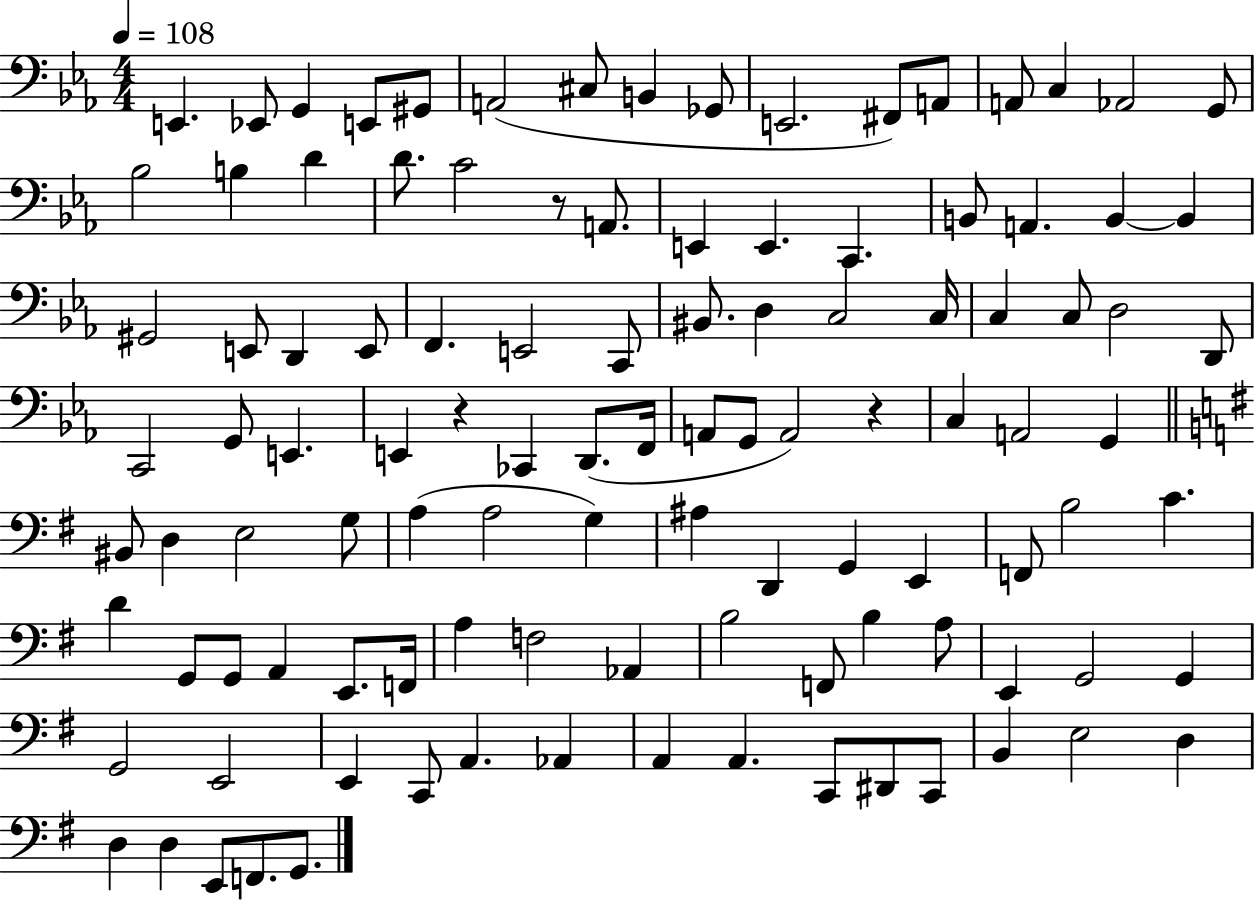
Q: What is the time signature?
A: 4/4